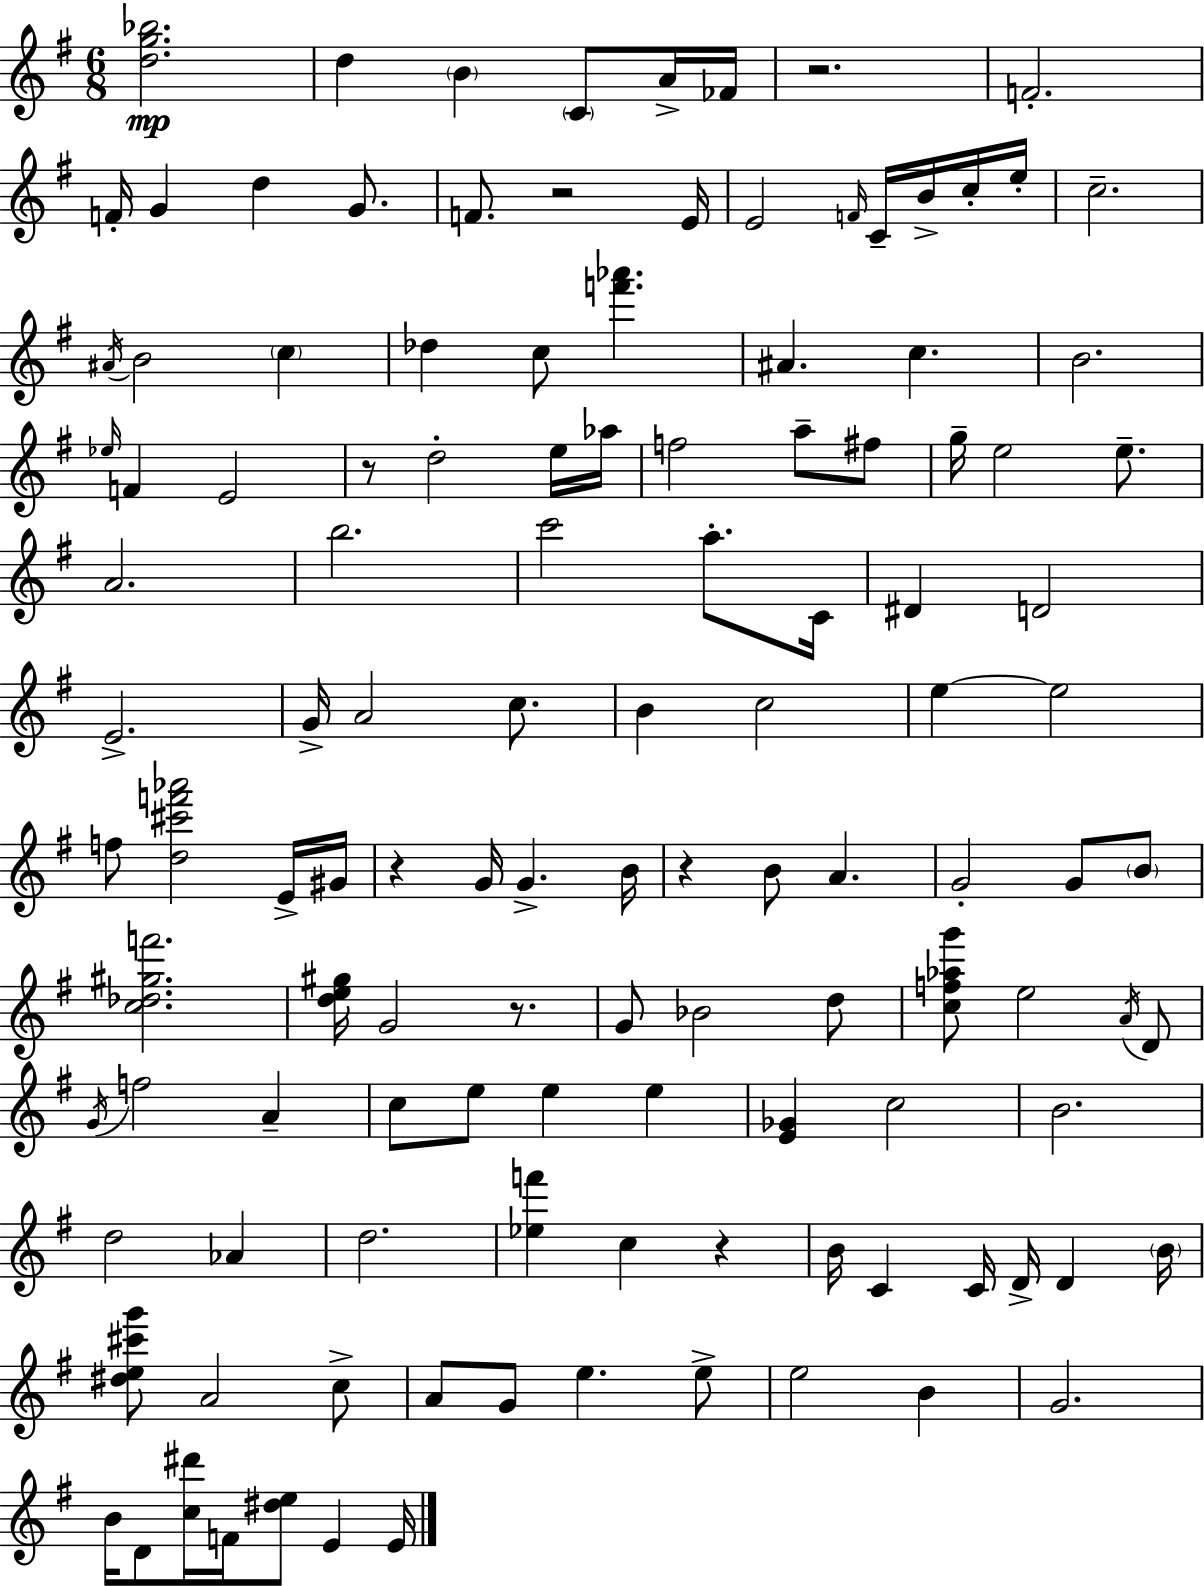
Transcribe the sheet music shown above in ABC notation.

X:1
T:
M:6/8
L:1/8
K:Em
!mp![dg_b]6 | d2 B2 C !accent!A/2 _F/2 | z6 | .=F6 |
.=F/2 G2 d2 G3/2 | =F3/2 z4 E/2 | E4 {=F/2} !tenuto!C/2 !accent!B/2 .c/2 .e/2 | !tenuto!c6 |
{/^A/2} B4 c2 | _d2 c [=f'_a']3 | ^A3 c3 | B6 |
{_e/2} =F2 =E4 | z .d4 e/2 _a/2 | =f4 !tenuto!a ^f | !tenuto!g/2 e4 !tenuto!e3/2 |
A6 | b6 | c'4 .a3/2 C/2 | ^D2 =D4 |
!accent!E6 | !accent!G/2 A4 c3/2 | B2 c4 | e2- e4 |
=f [d^c'=f'_a']4 !accent!E/2 ^G/2 | z2 G/2 !accent!G3 B/2 | z2 B A3 | .G4 G B |
[c_d^g=f']6 | [de^g]/2 =G4 z3/2 | G _B4 d | [c=f_ag'] e4 {/=A/2} D |
{/G/2} =f4 !tenuto!A2 | c e e2 e2 | [E_G]2 c4 | B6 |
d4 _A2 | d6 | [_e=f']2 c2 z2 | B/2 C2 C/2 !accent!D/2 D2 B/2 |
[^de^c'g'] A4 !accent!=c | A G e3 !accent!e | e4 B2 | G6 |
B/2 D [c^d']/2 =F/2 [^de] E2 E/2 |]